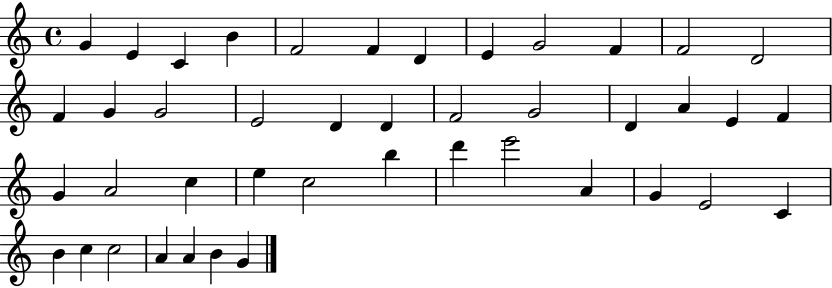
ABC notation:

X:1
T:
M:C
L:1/8
K:C
G2 E2 C2 B2 | F4 F2 D2 | E2 G4 F2 | F4 D4 |
F2 G2 G4 | E4 D2 D2 | F4 G4 | D2 A2 E2 F2 |
G2 A4 c2 | e2 c4 b2 | d'2 e'4 A2 | G2 E4 C2 |
B2 c2 c4 | A2 A2 B2 G2 |]